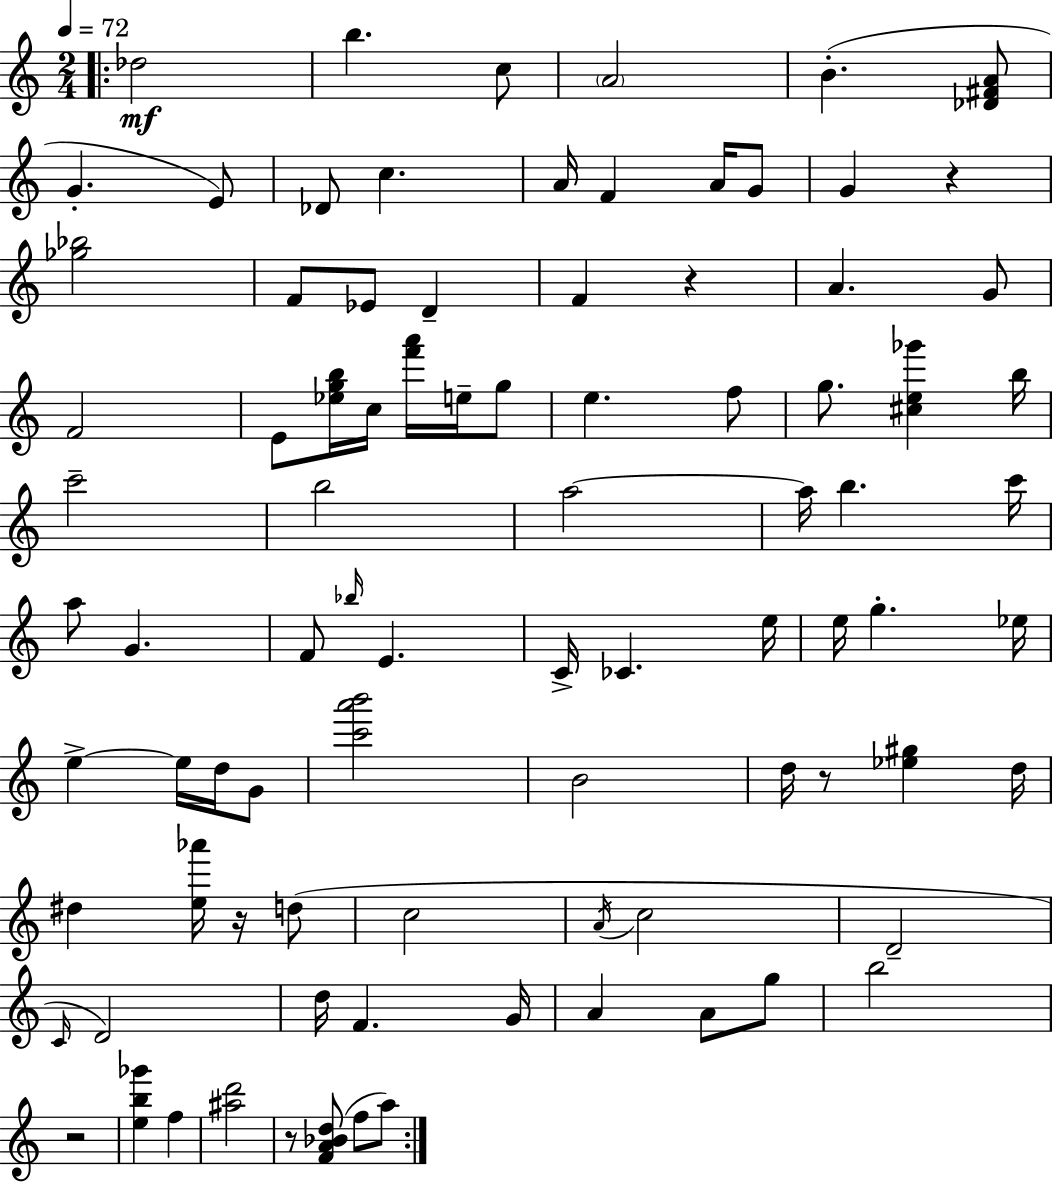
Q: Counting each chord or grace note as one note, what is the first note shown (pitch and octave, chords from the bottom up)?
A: Db5